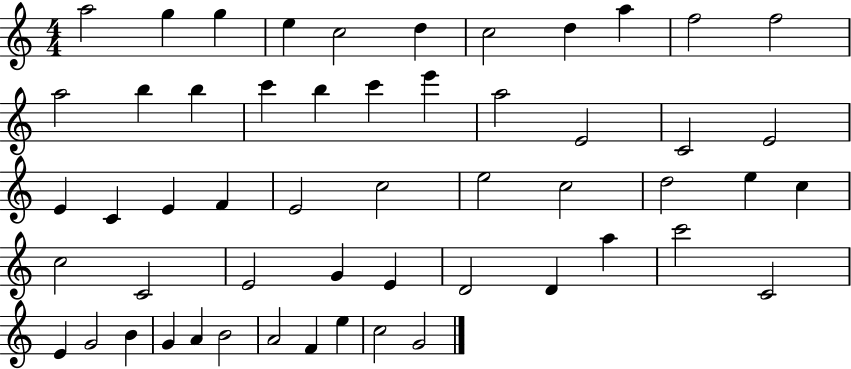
{
  \clef treble
  \numericTimeSignature
  \time 4/4
  \key c \major
  a''2 g''4 g''4 | e''4 c''2 d''4 | c''2 d''4 a''4 | f''2 f''2 | \break a''2 b''4 b''4 | c'''4 b''4 c'''4 e'''4 | a''2 e'2 | c'2 e'2 | \break e'4 c'4 e'4 f'4 | e'2 c''2 | e''2 c''2 | d''2 e''4 c''4 | \break c''2 c'2 | e'2 g'4 e'4 | d'2 d'4 a''4 | c'''2 c'2 | \break e'4 g'2 b'4 | g'4 a'4 b'2 | a'2 f'4 e''4 | c''2 g'2 | \break \bar "|."
}